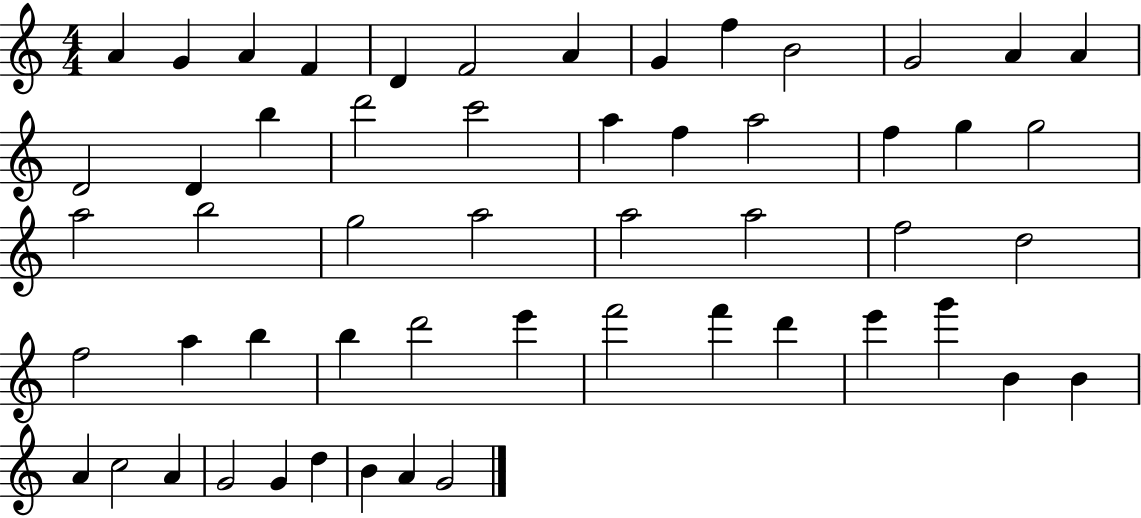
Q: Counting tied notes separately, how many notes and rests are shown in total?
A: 54